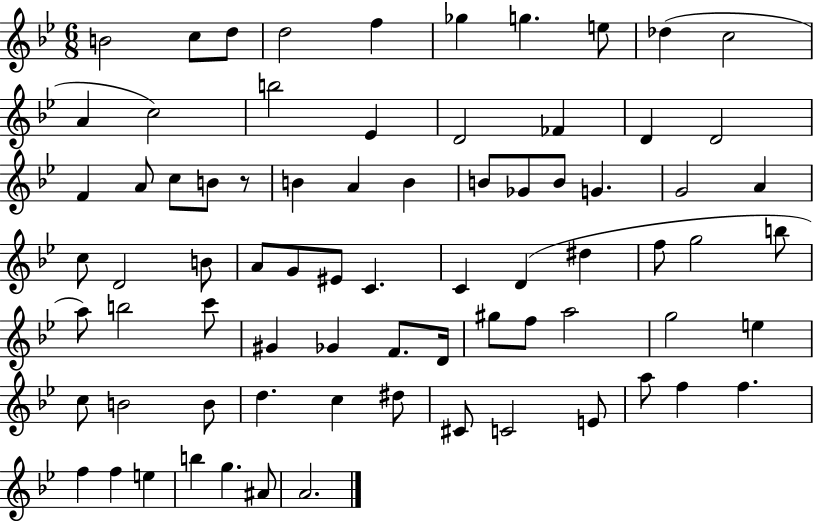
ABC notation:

X:1
T:
M:6/8
L:1/8
K:Bb
=B4 c d | d4 f2 | _g2 =g3 =e | (_d2 c4 |
A2 c4) | =b4 E2 | D4 _F2 | D2 D4 |
F2 A c =B z | =B2 A2 =B2 | =B _G =B =G3 | G4 A2 |
c D4 =B | A G ^E C3 | C2 (D2 ^d2 | f g4 =b |
a) =b4 c' | ^G2 _G2 F3/2 D/2 | ^g f a4 | g4 =e2 |
c =B4 =B | d3 c2 ^d | ^C =C4 =E | a f2 f3 |
f2 f2 =e2 | =b2 g3 ^A | A6 |]